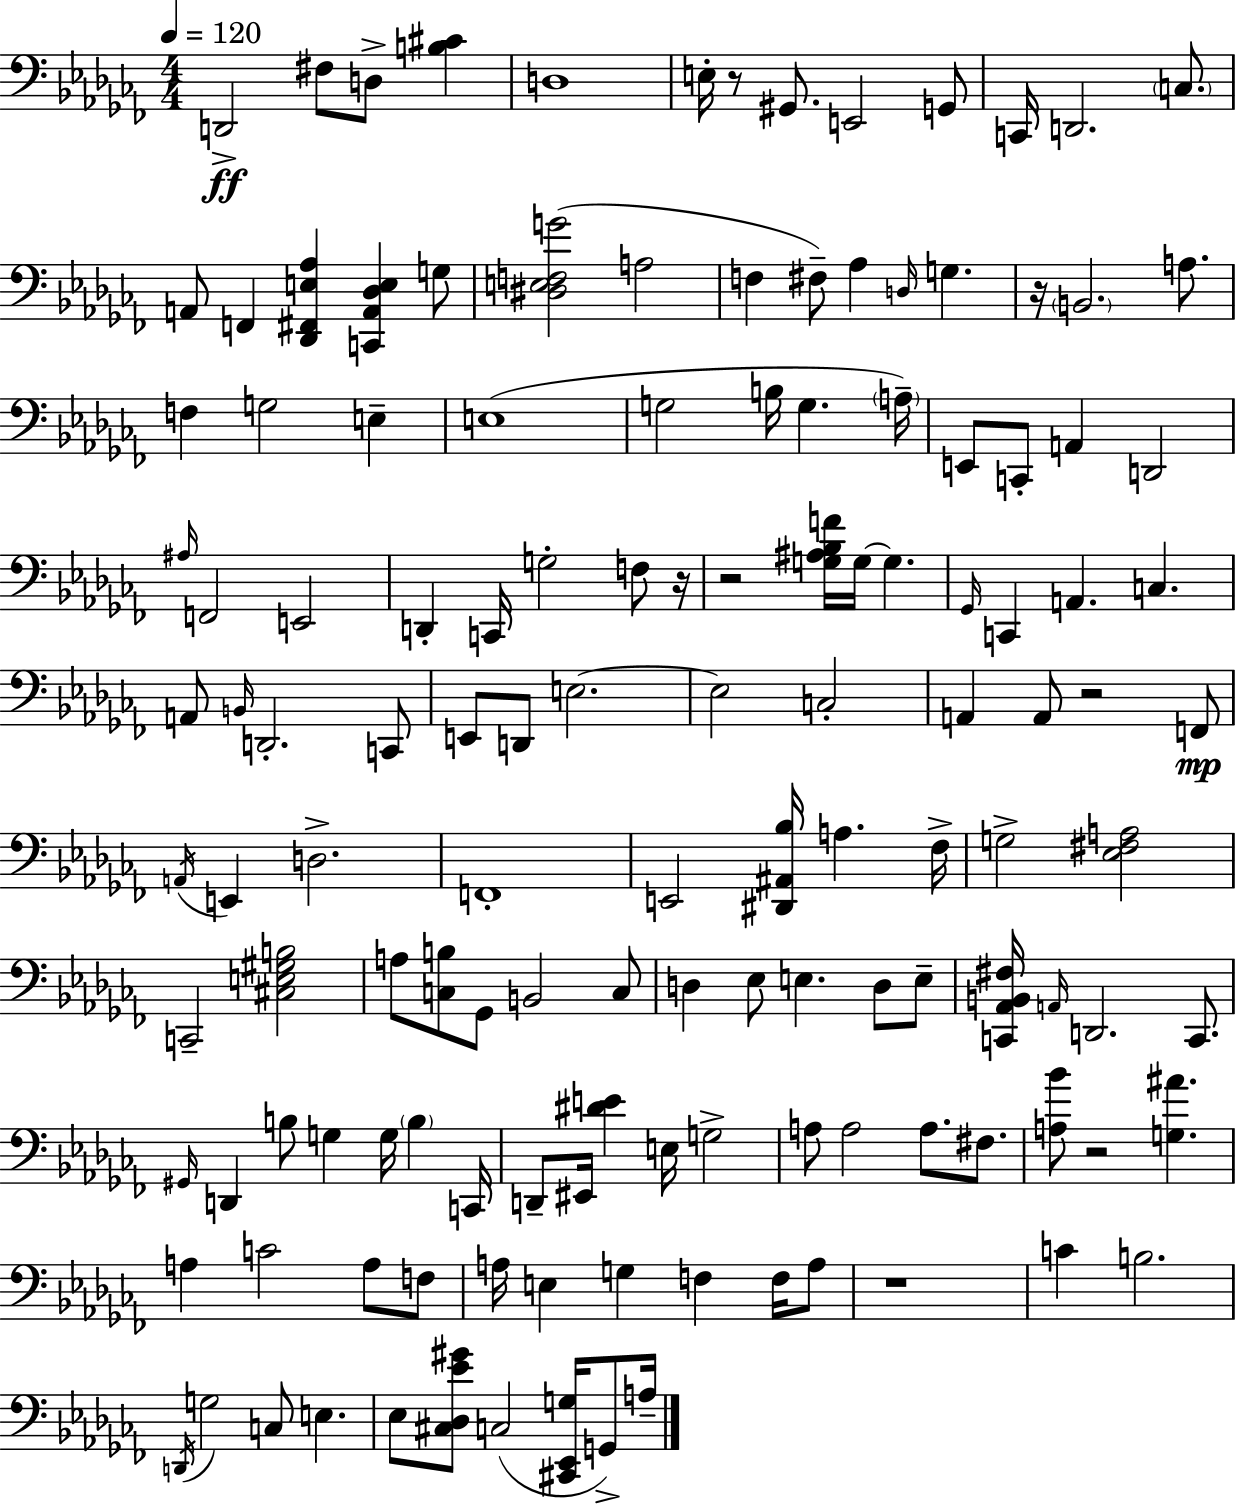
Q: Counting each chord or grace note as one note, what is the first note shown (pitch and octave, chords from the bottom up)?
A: D2